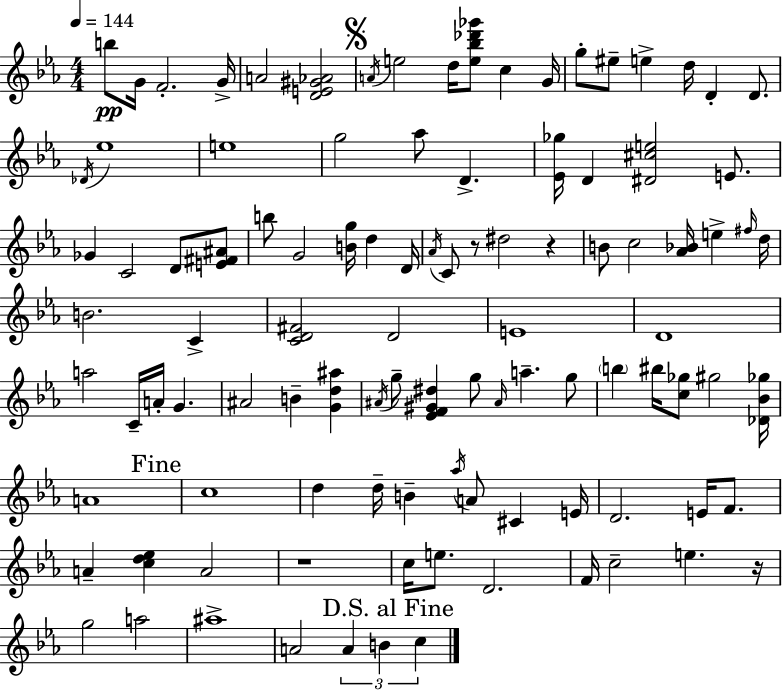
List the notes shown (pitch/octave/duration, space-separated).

B5/e G4/s F4/h. G4/s A4/h [D4,E4,G#4,Ab4]/h {A4/s} E5/h D5/s [E5,Bb5,Db6,Gb6]/e C5/q G4/s G5/e E#5/e E5/q D5/s D4/q D4/e. {Db4/s} Eb5/w E5/w G5/h Ab5/e D4/q. [Eb4,Gb5]/s D4/q [D#4,C#5,E5]/h E4/e. Gb4/q C4/h D4/e [E4,F#4,A#4]/e B5/e G4/h [B4,G5]/s D5/q D4/s {Ab4/s} C4/e R/e D#5/h R/q B4/e C5/h [Ab4,Bb4]/s E5/q {F#5/s} D5/s B4/h. C4/q [C4,D4,F#4]/h D4/h E4/w D4/w A5/h C4/s A4/s G4/q. A#4/h B4/q [G4,D5,A#5]/q {A#4/s} G5/e [Eb4,F4,G#4,D#5]/q G5/e {A#4/s} A5/q. G5/e B5/q B#5/s [C5,Gb5]/e G#5/h [Db4,Bb4,Gb5]/s A4/w C5/w D5/q D5/s B4/q {Ab5/s} A4/e C#4/q E4/s D4/h. E4/s F4/e. A4/q [C5,D5,Eb5]/q A4/h R/w C5/s E5/e. D4/h. F4/s C5/h E5/q. R/s G5/h A5/h A#5/w A4/h 3(A4/q B4/q C5/q)